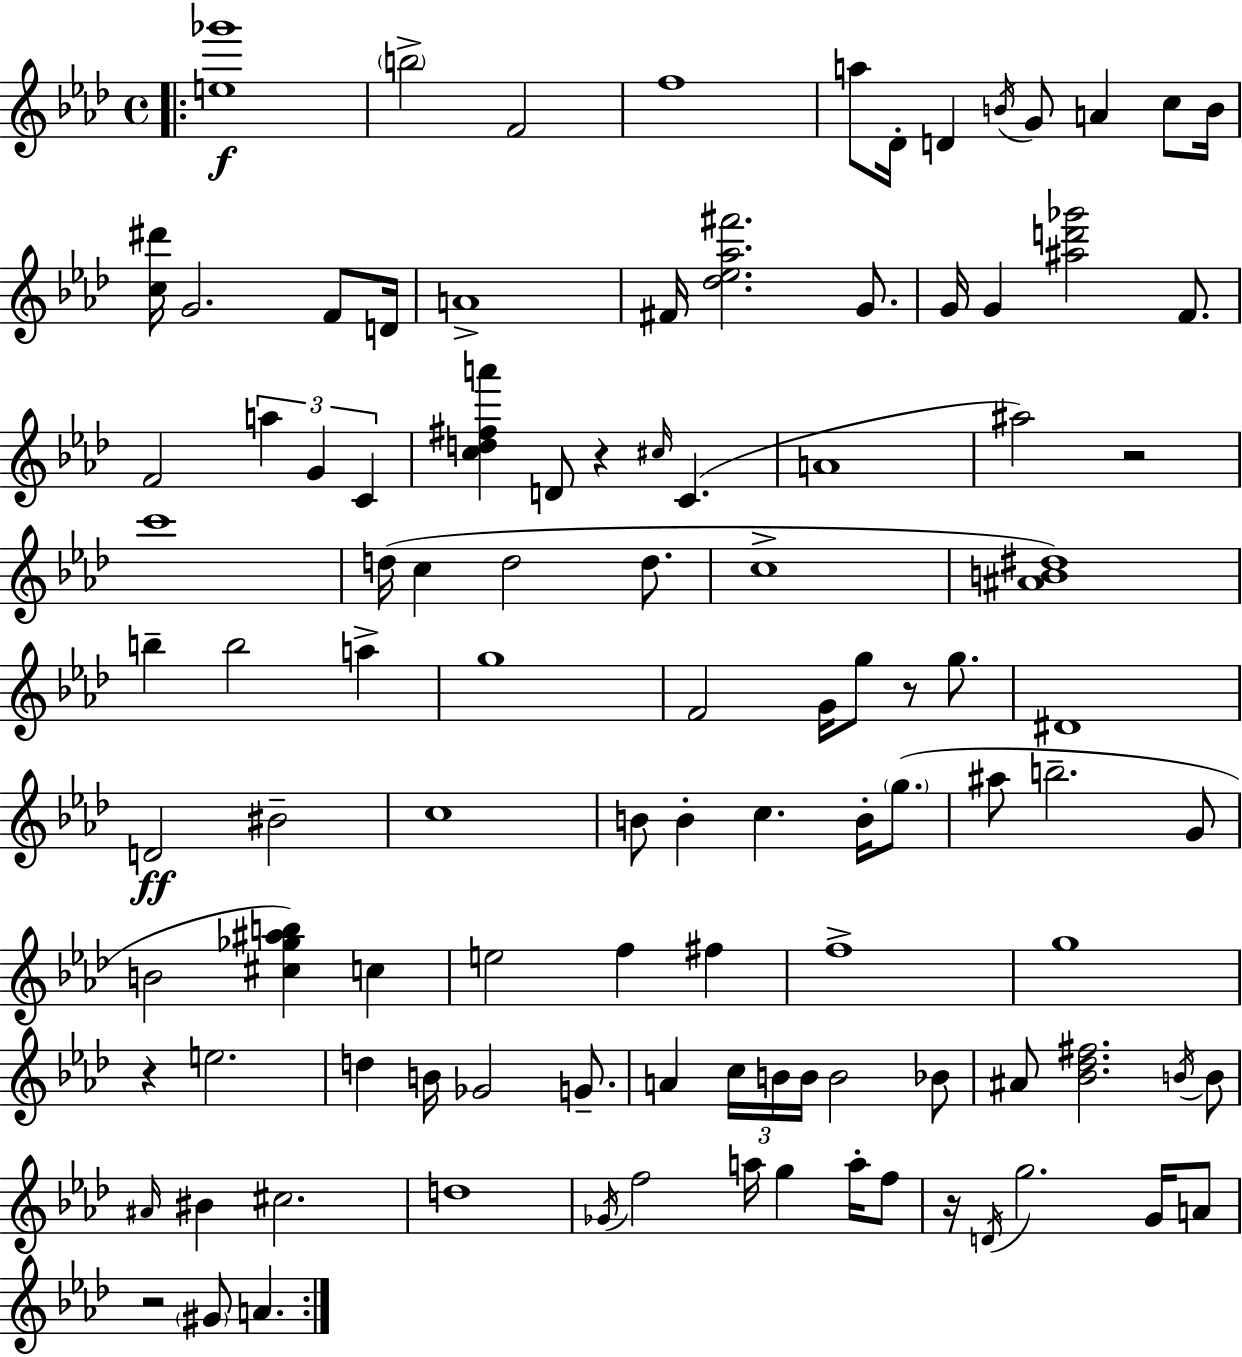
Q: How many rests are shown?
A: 6